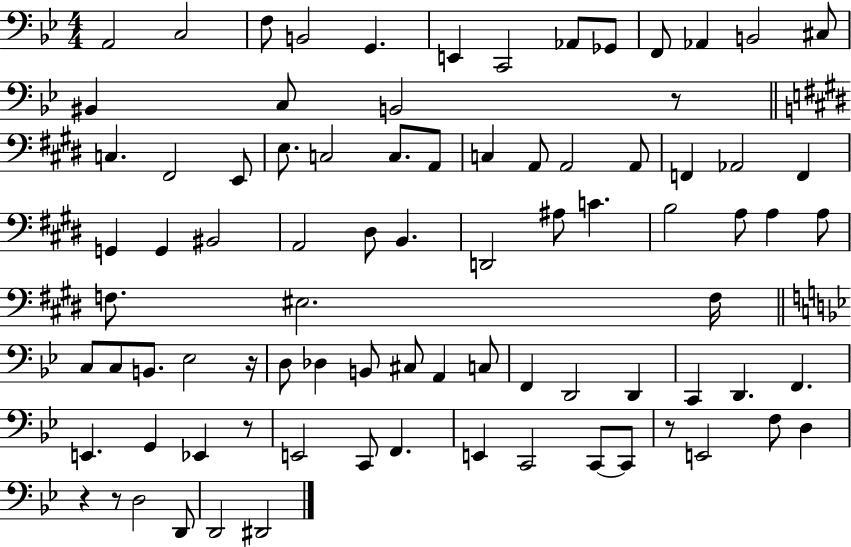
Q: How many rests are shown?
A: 6